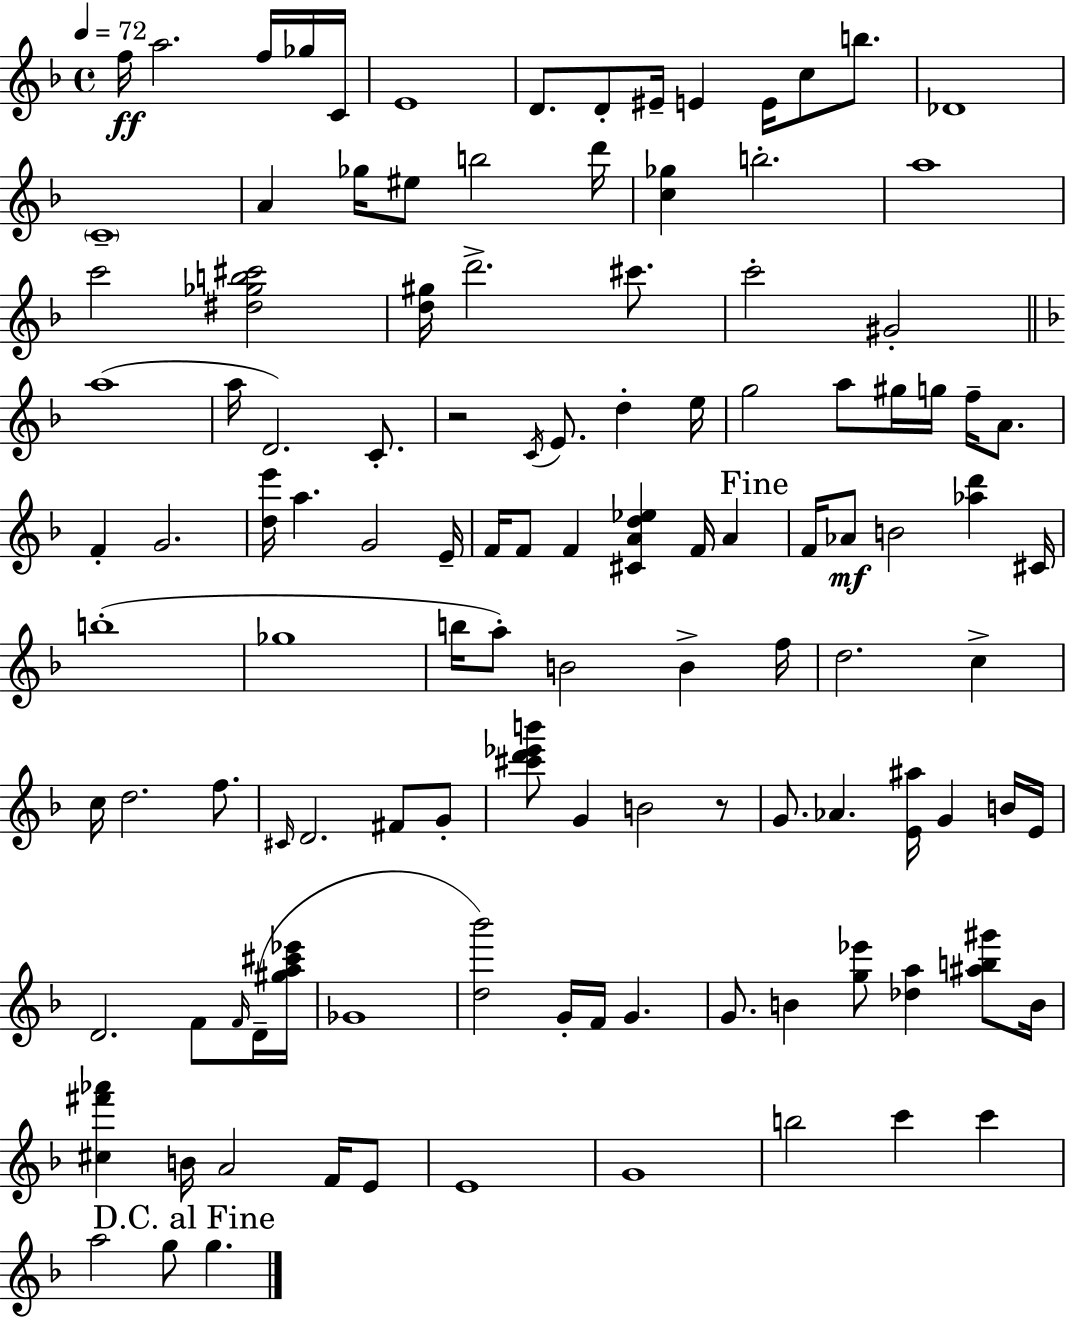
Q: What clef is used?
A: treble